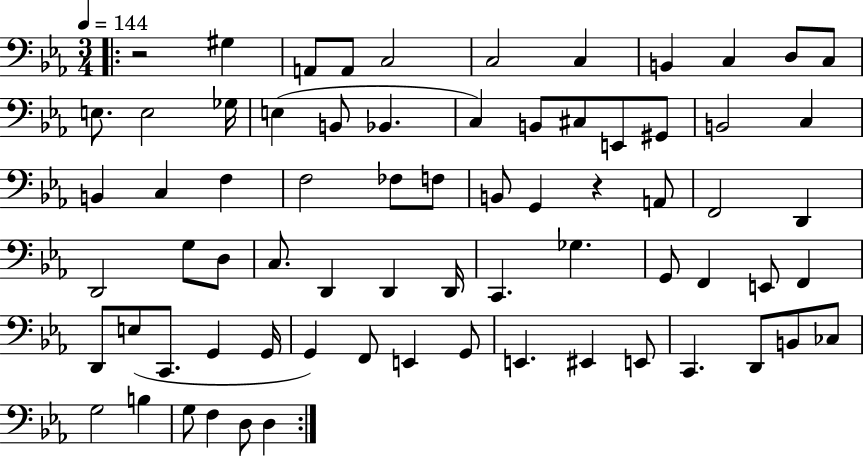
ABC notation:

X:1
T:
M:3/4
L:1/8
Q:1/4=144
K:Eb clef=bass
|: z4 ^G,2 | =A,, =A,, C,4 | C,4 C,2 | =B,,2 C,2 D, C, |
=E,3/2 =E,4 _G,/2 | (=E,2 =B,, _B,,3 | C,2) =B,, ^C, =E,, ^G,, | =B,,4 C,2 |
=B,,2 C,2 F,2 | F,4 _F, =F, | =B,, G,,2 z2 =A,, | F,,4 D,,2 |
D,,4 G, D, | C,3/2 D,,2 D,,2 D,,/2 | C,,3 _G,3 | G,, F,,2 =E,, F,,2 |
D,, (=E, C,,3/2 G,,2 G,,/2 | G,,2) F,, =E,,2 G,, | =E,,3 ^E,,2 =E,, | C,,3 D,, =B,, _C, |
G,4 =B,2 | G, F,2 D, D,2 :|